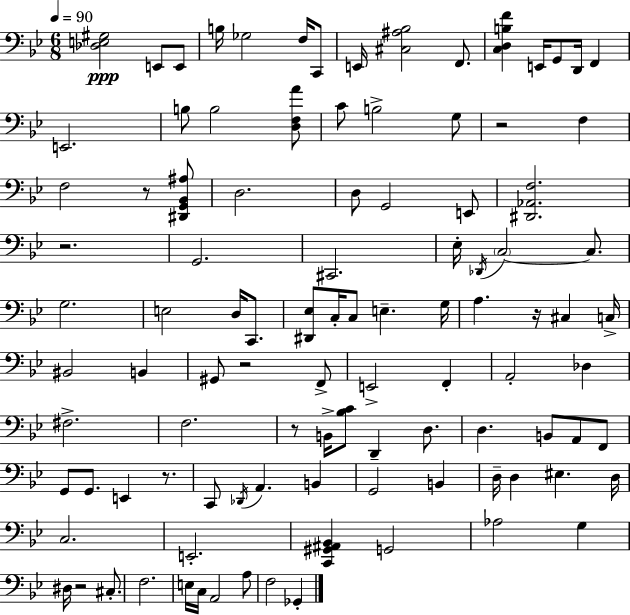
X:1
T:
M:6/8
L:1/8
Q:1/4=90
K:Gm clef=bass
!ppp![_D,=E,^G,]4 =E,, =E,, | =B,/2 _G,4 F,/2 C,, | =E,,/2 [^C,^A,B,]4 F,,3/2 | [C,D,=B,F]2 =E,,/2 G,, D,,/2 F,,2 |
=E,,6 | =B, =B,4 [D,F,A] | C !accent!=B,4 G, | z4 F,2 |
F,4 z [^D,,G,,B,,^A,] | D,6 | D, G,,4 =E,, | [^D,,_A,,F,]6 |
z6 | G,,6 | ^C,,6 | .E,/2 {/_D,,/2} C,4- C,3/2 |
G,6 | =E,4 D,/2 C,,3/2 | [^D,,E,] .C,/2 C, !tenuto!=E,3 G,/2 | A,3 z/2 ^C,2 !accent!=C,/2 |
^B,,4 =B,,2 | ^G,, z4 !accent!F,, | !accent!=E,,4 .F,,2 | .A,,4 _D,2 |
!accent!^F,6 | F,6 | z !accent!=B,,/2 [_B,C] !tenuto!D,,2 D,3/2 | D,3 =B,, A,, F,, |
G,, G,,3/2 =E,,2 z3/2 | C,, {/_D,,/2} A,,3 =B,,2 | G,,4 =B,,2 | !tenuto!D,/2 D,2 ^E,3 D,/2 |
C,6 | .=E,,6 | [C,,^G,,^A,,B,,]2 =G,,4 | _A,4 G,2 |
^D,/2 z4 .^C,3/2 | F,6 | =E,/2 C,/2 A,,4 A, | F,4 ._G,,2 |]